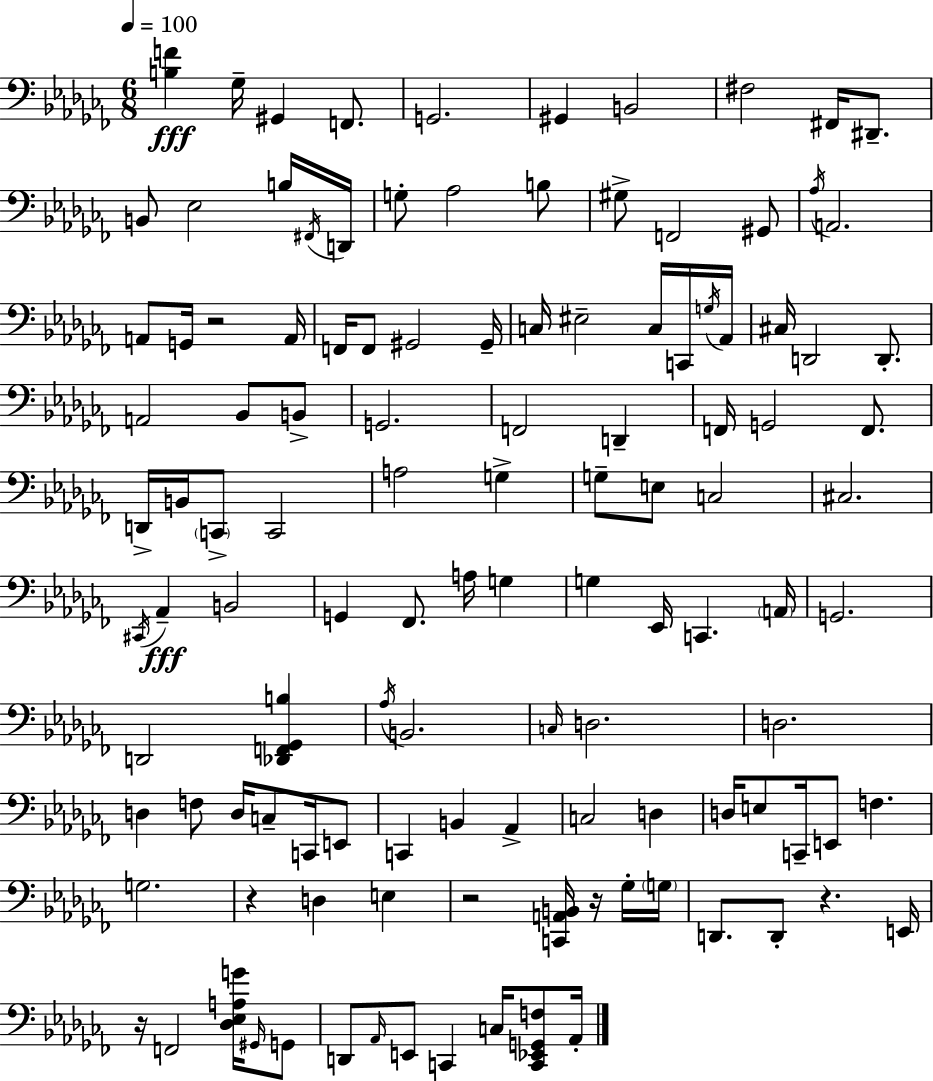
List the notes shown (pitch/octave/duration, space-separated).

[B3,F4]/q Gb3/s G#2/q F2/e. G2/h. G#2/q B2/h F#3/h F#2/s D#2/e. B2/e Eb3/h B3/s {F#2/s} D2/s G3/e Ab3/h B3/e G#3/e F2/h G#2/e {Ab3/s} A2/h. A2/e G2/s R/h A2/s F2/s F2/e G#2/h G#2/s C3/s E#3/h C3/s C2/s {G3/s} Ab2/s C#3/s D2/h D2/e. A2/h Bb2/e B2/e G2/h. F2/h D2/q F2/s G2/h F2/e. D2/s B2/s C2/e C2/h A3/h G3/q G3/e E3/e C3/h C#3/h. {C#2/s} Ab2/q B2/h G2/q Fb2/e. A3/s G3/q G3/q Eb2/s C2/q. A2/s G2/h. D2/h [Db2,F2,Gb2,B3]/q {Ab3/s} B2/h. {C3/s} D3/h. D3/h. D3/q F3/e D3/s C3/e C2/s E2/e C2/q B2/q Ab2/q C3/h D3/q D3/s E3/e C2/s E2/e F3/q. G3/h. R/q D3/q E3/q R/h [C2,A2,B2]/s R/s Gb3/s G3/s D2/e. D2/e R/q. E2/s R/s F2/h [Db3,Eb3,A3,G4]/s {G#2/s} G2/e D2/e {Ab2/s} E2/e C2/q C3/s [C2,Eb2,G2,F3]/e Ab2/s